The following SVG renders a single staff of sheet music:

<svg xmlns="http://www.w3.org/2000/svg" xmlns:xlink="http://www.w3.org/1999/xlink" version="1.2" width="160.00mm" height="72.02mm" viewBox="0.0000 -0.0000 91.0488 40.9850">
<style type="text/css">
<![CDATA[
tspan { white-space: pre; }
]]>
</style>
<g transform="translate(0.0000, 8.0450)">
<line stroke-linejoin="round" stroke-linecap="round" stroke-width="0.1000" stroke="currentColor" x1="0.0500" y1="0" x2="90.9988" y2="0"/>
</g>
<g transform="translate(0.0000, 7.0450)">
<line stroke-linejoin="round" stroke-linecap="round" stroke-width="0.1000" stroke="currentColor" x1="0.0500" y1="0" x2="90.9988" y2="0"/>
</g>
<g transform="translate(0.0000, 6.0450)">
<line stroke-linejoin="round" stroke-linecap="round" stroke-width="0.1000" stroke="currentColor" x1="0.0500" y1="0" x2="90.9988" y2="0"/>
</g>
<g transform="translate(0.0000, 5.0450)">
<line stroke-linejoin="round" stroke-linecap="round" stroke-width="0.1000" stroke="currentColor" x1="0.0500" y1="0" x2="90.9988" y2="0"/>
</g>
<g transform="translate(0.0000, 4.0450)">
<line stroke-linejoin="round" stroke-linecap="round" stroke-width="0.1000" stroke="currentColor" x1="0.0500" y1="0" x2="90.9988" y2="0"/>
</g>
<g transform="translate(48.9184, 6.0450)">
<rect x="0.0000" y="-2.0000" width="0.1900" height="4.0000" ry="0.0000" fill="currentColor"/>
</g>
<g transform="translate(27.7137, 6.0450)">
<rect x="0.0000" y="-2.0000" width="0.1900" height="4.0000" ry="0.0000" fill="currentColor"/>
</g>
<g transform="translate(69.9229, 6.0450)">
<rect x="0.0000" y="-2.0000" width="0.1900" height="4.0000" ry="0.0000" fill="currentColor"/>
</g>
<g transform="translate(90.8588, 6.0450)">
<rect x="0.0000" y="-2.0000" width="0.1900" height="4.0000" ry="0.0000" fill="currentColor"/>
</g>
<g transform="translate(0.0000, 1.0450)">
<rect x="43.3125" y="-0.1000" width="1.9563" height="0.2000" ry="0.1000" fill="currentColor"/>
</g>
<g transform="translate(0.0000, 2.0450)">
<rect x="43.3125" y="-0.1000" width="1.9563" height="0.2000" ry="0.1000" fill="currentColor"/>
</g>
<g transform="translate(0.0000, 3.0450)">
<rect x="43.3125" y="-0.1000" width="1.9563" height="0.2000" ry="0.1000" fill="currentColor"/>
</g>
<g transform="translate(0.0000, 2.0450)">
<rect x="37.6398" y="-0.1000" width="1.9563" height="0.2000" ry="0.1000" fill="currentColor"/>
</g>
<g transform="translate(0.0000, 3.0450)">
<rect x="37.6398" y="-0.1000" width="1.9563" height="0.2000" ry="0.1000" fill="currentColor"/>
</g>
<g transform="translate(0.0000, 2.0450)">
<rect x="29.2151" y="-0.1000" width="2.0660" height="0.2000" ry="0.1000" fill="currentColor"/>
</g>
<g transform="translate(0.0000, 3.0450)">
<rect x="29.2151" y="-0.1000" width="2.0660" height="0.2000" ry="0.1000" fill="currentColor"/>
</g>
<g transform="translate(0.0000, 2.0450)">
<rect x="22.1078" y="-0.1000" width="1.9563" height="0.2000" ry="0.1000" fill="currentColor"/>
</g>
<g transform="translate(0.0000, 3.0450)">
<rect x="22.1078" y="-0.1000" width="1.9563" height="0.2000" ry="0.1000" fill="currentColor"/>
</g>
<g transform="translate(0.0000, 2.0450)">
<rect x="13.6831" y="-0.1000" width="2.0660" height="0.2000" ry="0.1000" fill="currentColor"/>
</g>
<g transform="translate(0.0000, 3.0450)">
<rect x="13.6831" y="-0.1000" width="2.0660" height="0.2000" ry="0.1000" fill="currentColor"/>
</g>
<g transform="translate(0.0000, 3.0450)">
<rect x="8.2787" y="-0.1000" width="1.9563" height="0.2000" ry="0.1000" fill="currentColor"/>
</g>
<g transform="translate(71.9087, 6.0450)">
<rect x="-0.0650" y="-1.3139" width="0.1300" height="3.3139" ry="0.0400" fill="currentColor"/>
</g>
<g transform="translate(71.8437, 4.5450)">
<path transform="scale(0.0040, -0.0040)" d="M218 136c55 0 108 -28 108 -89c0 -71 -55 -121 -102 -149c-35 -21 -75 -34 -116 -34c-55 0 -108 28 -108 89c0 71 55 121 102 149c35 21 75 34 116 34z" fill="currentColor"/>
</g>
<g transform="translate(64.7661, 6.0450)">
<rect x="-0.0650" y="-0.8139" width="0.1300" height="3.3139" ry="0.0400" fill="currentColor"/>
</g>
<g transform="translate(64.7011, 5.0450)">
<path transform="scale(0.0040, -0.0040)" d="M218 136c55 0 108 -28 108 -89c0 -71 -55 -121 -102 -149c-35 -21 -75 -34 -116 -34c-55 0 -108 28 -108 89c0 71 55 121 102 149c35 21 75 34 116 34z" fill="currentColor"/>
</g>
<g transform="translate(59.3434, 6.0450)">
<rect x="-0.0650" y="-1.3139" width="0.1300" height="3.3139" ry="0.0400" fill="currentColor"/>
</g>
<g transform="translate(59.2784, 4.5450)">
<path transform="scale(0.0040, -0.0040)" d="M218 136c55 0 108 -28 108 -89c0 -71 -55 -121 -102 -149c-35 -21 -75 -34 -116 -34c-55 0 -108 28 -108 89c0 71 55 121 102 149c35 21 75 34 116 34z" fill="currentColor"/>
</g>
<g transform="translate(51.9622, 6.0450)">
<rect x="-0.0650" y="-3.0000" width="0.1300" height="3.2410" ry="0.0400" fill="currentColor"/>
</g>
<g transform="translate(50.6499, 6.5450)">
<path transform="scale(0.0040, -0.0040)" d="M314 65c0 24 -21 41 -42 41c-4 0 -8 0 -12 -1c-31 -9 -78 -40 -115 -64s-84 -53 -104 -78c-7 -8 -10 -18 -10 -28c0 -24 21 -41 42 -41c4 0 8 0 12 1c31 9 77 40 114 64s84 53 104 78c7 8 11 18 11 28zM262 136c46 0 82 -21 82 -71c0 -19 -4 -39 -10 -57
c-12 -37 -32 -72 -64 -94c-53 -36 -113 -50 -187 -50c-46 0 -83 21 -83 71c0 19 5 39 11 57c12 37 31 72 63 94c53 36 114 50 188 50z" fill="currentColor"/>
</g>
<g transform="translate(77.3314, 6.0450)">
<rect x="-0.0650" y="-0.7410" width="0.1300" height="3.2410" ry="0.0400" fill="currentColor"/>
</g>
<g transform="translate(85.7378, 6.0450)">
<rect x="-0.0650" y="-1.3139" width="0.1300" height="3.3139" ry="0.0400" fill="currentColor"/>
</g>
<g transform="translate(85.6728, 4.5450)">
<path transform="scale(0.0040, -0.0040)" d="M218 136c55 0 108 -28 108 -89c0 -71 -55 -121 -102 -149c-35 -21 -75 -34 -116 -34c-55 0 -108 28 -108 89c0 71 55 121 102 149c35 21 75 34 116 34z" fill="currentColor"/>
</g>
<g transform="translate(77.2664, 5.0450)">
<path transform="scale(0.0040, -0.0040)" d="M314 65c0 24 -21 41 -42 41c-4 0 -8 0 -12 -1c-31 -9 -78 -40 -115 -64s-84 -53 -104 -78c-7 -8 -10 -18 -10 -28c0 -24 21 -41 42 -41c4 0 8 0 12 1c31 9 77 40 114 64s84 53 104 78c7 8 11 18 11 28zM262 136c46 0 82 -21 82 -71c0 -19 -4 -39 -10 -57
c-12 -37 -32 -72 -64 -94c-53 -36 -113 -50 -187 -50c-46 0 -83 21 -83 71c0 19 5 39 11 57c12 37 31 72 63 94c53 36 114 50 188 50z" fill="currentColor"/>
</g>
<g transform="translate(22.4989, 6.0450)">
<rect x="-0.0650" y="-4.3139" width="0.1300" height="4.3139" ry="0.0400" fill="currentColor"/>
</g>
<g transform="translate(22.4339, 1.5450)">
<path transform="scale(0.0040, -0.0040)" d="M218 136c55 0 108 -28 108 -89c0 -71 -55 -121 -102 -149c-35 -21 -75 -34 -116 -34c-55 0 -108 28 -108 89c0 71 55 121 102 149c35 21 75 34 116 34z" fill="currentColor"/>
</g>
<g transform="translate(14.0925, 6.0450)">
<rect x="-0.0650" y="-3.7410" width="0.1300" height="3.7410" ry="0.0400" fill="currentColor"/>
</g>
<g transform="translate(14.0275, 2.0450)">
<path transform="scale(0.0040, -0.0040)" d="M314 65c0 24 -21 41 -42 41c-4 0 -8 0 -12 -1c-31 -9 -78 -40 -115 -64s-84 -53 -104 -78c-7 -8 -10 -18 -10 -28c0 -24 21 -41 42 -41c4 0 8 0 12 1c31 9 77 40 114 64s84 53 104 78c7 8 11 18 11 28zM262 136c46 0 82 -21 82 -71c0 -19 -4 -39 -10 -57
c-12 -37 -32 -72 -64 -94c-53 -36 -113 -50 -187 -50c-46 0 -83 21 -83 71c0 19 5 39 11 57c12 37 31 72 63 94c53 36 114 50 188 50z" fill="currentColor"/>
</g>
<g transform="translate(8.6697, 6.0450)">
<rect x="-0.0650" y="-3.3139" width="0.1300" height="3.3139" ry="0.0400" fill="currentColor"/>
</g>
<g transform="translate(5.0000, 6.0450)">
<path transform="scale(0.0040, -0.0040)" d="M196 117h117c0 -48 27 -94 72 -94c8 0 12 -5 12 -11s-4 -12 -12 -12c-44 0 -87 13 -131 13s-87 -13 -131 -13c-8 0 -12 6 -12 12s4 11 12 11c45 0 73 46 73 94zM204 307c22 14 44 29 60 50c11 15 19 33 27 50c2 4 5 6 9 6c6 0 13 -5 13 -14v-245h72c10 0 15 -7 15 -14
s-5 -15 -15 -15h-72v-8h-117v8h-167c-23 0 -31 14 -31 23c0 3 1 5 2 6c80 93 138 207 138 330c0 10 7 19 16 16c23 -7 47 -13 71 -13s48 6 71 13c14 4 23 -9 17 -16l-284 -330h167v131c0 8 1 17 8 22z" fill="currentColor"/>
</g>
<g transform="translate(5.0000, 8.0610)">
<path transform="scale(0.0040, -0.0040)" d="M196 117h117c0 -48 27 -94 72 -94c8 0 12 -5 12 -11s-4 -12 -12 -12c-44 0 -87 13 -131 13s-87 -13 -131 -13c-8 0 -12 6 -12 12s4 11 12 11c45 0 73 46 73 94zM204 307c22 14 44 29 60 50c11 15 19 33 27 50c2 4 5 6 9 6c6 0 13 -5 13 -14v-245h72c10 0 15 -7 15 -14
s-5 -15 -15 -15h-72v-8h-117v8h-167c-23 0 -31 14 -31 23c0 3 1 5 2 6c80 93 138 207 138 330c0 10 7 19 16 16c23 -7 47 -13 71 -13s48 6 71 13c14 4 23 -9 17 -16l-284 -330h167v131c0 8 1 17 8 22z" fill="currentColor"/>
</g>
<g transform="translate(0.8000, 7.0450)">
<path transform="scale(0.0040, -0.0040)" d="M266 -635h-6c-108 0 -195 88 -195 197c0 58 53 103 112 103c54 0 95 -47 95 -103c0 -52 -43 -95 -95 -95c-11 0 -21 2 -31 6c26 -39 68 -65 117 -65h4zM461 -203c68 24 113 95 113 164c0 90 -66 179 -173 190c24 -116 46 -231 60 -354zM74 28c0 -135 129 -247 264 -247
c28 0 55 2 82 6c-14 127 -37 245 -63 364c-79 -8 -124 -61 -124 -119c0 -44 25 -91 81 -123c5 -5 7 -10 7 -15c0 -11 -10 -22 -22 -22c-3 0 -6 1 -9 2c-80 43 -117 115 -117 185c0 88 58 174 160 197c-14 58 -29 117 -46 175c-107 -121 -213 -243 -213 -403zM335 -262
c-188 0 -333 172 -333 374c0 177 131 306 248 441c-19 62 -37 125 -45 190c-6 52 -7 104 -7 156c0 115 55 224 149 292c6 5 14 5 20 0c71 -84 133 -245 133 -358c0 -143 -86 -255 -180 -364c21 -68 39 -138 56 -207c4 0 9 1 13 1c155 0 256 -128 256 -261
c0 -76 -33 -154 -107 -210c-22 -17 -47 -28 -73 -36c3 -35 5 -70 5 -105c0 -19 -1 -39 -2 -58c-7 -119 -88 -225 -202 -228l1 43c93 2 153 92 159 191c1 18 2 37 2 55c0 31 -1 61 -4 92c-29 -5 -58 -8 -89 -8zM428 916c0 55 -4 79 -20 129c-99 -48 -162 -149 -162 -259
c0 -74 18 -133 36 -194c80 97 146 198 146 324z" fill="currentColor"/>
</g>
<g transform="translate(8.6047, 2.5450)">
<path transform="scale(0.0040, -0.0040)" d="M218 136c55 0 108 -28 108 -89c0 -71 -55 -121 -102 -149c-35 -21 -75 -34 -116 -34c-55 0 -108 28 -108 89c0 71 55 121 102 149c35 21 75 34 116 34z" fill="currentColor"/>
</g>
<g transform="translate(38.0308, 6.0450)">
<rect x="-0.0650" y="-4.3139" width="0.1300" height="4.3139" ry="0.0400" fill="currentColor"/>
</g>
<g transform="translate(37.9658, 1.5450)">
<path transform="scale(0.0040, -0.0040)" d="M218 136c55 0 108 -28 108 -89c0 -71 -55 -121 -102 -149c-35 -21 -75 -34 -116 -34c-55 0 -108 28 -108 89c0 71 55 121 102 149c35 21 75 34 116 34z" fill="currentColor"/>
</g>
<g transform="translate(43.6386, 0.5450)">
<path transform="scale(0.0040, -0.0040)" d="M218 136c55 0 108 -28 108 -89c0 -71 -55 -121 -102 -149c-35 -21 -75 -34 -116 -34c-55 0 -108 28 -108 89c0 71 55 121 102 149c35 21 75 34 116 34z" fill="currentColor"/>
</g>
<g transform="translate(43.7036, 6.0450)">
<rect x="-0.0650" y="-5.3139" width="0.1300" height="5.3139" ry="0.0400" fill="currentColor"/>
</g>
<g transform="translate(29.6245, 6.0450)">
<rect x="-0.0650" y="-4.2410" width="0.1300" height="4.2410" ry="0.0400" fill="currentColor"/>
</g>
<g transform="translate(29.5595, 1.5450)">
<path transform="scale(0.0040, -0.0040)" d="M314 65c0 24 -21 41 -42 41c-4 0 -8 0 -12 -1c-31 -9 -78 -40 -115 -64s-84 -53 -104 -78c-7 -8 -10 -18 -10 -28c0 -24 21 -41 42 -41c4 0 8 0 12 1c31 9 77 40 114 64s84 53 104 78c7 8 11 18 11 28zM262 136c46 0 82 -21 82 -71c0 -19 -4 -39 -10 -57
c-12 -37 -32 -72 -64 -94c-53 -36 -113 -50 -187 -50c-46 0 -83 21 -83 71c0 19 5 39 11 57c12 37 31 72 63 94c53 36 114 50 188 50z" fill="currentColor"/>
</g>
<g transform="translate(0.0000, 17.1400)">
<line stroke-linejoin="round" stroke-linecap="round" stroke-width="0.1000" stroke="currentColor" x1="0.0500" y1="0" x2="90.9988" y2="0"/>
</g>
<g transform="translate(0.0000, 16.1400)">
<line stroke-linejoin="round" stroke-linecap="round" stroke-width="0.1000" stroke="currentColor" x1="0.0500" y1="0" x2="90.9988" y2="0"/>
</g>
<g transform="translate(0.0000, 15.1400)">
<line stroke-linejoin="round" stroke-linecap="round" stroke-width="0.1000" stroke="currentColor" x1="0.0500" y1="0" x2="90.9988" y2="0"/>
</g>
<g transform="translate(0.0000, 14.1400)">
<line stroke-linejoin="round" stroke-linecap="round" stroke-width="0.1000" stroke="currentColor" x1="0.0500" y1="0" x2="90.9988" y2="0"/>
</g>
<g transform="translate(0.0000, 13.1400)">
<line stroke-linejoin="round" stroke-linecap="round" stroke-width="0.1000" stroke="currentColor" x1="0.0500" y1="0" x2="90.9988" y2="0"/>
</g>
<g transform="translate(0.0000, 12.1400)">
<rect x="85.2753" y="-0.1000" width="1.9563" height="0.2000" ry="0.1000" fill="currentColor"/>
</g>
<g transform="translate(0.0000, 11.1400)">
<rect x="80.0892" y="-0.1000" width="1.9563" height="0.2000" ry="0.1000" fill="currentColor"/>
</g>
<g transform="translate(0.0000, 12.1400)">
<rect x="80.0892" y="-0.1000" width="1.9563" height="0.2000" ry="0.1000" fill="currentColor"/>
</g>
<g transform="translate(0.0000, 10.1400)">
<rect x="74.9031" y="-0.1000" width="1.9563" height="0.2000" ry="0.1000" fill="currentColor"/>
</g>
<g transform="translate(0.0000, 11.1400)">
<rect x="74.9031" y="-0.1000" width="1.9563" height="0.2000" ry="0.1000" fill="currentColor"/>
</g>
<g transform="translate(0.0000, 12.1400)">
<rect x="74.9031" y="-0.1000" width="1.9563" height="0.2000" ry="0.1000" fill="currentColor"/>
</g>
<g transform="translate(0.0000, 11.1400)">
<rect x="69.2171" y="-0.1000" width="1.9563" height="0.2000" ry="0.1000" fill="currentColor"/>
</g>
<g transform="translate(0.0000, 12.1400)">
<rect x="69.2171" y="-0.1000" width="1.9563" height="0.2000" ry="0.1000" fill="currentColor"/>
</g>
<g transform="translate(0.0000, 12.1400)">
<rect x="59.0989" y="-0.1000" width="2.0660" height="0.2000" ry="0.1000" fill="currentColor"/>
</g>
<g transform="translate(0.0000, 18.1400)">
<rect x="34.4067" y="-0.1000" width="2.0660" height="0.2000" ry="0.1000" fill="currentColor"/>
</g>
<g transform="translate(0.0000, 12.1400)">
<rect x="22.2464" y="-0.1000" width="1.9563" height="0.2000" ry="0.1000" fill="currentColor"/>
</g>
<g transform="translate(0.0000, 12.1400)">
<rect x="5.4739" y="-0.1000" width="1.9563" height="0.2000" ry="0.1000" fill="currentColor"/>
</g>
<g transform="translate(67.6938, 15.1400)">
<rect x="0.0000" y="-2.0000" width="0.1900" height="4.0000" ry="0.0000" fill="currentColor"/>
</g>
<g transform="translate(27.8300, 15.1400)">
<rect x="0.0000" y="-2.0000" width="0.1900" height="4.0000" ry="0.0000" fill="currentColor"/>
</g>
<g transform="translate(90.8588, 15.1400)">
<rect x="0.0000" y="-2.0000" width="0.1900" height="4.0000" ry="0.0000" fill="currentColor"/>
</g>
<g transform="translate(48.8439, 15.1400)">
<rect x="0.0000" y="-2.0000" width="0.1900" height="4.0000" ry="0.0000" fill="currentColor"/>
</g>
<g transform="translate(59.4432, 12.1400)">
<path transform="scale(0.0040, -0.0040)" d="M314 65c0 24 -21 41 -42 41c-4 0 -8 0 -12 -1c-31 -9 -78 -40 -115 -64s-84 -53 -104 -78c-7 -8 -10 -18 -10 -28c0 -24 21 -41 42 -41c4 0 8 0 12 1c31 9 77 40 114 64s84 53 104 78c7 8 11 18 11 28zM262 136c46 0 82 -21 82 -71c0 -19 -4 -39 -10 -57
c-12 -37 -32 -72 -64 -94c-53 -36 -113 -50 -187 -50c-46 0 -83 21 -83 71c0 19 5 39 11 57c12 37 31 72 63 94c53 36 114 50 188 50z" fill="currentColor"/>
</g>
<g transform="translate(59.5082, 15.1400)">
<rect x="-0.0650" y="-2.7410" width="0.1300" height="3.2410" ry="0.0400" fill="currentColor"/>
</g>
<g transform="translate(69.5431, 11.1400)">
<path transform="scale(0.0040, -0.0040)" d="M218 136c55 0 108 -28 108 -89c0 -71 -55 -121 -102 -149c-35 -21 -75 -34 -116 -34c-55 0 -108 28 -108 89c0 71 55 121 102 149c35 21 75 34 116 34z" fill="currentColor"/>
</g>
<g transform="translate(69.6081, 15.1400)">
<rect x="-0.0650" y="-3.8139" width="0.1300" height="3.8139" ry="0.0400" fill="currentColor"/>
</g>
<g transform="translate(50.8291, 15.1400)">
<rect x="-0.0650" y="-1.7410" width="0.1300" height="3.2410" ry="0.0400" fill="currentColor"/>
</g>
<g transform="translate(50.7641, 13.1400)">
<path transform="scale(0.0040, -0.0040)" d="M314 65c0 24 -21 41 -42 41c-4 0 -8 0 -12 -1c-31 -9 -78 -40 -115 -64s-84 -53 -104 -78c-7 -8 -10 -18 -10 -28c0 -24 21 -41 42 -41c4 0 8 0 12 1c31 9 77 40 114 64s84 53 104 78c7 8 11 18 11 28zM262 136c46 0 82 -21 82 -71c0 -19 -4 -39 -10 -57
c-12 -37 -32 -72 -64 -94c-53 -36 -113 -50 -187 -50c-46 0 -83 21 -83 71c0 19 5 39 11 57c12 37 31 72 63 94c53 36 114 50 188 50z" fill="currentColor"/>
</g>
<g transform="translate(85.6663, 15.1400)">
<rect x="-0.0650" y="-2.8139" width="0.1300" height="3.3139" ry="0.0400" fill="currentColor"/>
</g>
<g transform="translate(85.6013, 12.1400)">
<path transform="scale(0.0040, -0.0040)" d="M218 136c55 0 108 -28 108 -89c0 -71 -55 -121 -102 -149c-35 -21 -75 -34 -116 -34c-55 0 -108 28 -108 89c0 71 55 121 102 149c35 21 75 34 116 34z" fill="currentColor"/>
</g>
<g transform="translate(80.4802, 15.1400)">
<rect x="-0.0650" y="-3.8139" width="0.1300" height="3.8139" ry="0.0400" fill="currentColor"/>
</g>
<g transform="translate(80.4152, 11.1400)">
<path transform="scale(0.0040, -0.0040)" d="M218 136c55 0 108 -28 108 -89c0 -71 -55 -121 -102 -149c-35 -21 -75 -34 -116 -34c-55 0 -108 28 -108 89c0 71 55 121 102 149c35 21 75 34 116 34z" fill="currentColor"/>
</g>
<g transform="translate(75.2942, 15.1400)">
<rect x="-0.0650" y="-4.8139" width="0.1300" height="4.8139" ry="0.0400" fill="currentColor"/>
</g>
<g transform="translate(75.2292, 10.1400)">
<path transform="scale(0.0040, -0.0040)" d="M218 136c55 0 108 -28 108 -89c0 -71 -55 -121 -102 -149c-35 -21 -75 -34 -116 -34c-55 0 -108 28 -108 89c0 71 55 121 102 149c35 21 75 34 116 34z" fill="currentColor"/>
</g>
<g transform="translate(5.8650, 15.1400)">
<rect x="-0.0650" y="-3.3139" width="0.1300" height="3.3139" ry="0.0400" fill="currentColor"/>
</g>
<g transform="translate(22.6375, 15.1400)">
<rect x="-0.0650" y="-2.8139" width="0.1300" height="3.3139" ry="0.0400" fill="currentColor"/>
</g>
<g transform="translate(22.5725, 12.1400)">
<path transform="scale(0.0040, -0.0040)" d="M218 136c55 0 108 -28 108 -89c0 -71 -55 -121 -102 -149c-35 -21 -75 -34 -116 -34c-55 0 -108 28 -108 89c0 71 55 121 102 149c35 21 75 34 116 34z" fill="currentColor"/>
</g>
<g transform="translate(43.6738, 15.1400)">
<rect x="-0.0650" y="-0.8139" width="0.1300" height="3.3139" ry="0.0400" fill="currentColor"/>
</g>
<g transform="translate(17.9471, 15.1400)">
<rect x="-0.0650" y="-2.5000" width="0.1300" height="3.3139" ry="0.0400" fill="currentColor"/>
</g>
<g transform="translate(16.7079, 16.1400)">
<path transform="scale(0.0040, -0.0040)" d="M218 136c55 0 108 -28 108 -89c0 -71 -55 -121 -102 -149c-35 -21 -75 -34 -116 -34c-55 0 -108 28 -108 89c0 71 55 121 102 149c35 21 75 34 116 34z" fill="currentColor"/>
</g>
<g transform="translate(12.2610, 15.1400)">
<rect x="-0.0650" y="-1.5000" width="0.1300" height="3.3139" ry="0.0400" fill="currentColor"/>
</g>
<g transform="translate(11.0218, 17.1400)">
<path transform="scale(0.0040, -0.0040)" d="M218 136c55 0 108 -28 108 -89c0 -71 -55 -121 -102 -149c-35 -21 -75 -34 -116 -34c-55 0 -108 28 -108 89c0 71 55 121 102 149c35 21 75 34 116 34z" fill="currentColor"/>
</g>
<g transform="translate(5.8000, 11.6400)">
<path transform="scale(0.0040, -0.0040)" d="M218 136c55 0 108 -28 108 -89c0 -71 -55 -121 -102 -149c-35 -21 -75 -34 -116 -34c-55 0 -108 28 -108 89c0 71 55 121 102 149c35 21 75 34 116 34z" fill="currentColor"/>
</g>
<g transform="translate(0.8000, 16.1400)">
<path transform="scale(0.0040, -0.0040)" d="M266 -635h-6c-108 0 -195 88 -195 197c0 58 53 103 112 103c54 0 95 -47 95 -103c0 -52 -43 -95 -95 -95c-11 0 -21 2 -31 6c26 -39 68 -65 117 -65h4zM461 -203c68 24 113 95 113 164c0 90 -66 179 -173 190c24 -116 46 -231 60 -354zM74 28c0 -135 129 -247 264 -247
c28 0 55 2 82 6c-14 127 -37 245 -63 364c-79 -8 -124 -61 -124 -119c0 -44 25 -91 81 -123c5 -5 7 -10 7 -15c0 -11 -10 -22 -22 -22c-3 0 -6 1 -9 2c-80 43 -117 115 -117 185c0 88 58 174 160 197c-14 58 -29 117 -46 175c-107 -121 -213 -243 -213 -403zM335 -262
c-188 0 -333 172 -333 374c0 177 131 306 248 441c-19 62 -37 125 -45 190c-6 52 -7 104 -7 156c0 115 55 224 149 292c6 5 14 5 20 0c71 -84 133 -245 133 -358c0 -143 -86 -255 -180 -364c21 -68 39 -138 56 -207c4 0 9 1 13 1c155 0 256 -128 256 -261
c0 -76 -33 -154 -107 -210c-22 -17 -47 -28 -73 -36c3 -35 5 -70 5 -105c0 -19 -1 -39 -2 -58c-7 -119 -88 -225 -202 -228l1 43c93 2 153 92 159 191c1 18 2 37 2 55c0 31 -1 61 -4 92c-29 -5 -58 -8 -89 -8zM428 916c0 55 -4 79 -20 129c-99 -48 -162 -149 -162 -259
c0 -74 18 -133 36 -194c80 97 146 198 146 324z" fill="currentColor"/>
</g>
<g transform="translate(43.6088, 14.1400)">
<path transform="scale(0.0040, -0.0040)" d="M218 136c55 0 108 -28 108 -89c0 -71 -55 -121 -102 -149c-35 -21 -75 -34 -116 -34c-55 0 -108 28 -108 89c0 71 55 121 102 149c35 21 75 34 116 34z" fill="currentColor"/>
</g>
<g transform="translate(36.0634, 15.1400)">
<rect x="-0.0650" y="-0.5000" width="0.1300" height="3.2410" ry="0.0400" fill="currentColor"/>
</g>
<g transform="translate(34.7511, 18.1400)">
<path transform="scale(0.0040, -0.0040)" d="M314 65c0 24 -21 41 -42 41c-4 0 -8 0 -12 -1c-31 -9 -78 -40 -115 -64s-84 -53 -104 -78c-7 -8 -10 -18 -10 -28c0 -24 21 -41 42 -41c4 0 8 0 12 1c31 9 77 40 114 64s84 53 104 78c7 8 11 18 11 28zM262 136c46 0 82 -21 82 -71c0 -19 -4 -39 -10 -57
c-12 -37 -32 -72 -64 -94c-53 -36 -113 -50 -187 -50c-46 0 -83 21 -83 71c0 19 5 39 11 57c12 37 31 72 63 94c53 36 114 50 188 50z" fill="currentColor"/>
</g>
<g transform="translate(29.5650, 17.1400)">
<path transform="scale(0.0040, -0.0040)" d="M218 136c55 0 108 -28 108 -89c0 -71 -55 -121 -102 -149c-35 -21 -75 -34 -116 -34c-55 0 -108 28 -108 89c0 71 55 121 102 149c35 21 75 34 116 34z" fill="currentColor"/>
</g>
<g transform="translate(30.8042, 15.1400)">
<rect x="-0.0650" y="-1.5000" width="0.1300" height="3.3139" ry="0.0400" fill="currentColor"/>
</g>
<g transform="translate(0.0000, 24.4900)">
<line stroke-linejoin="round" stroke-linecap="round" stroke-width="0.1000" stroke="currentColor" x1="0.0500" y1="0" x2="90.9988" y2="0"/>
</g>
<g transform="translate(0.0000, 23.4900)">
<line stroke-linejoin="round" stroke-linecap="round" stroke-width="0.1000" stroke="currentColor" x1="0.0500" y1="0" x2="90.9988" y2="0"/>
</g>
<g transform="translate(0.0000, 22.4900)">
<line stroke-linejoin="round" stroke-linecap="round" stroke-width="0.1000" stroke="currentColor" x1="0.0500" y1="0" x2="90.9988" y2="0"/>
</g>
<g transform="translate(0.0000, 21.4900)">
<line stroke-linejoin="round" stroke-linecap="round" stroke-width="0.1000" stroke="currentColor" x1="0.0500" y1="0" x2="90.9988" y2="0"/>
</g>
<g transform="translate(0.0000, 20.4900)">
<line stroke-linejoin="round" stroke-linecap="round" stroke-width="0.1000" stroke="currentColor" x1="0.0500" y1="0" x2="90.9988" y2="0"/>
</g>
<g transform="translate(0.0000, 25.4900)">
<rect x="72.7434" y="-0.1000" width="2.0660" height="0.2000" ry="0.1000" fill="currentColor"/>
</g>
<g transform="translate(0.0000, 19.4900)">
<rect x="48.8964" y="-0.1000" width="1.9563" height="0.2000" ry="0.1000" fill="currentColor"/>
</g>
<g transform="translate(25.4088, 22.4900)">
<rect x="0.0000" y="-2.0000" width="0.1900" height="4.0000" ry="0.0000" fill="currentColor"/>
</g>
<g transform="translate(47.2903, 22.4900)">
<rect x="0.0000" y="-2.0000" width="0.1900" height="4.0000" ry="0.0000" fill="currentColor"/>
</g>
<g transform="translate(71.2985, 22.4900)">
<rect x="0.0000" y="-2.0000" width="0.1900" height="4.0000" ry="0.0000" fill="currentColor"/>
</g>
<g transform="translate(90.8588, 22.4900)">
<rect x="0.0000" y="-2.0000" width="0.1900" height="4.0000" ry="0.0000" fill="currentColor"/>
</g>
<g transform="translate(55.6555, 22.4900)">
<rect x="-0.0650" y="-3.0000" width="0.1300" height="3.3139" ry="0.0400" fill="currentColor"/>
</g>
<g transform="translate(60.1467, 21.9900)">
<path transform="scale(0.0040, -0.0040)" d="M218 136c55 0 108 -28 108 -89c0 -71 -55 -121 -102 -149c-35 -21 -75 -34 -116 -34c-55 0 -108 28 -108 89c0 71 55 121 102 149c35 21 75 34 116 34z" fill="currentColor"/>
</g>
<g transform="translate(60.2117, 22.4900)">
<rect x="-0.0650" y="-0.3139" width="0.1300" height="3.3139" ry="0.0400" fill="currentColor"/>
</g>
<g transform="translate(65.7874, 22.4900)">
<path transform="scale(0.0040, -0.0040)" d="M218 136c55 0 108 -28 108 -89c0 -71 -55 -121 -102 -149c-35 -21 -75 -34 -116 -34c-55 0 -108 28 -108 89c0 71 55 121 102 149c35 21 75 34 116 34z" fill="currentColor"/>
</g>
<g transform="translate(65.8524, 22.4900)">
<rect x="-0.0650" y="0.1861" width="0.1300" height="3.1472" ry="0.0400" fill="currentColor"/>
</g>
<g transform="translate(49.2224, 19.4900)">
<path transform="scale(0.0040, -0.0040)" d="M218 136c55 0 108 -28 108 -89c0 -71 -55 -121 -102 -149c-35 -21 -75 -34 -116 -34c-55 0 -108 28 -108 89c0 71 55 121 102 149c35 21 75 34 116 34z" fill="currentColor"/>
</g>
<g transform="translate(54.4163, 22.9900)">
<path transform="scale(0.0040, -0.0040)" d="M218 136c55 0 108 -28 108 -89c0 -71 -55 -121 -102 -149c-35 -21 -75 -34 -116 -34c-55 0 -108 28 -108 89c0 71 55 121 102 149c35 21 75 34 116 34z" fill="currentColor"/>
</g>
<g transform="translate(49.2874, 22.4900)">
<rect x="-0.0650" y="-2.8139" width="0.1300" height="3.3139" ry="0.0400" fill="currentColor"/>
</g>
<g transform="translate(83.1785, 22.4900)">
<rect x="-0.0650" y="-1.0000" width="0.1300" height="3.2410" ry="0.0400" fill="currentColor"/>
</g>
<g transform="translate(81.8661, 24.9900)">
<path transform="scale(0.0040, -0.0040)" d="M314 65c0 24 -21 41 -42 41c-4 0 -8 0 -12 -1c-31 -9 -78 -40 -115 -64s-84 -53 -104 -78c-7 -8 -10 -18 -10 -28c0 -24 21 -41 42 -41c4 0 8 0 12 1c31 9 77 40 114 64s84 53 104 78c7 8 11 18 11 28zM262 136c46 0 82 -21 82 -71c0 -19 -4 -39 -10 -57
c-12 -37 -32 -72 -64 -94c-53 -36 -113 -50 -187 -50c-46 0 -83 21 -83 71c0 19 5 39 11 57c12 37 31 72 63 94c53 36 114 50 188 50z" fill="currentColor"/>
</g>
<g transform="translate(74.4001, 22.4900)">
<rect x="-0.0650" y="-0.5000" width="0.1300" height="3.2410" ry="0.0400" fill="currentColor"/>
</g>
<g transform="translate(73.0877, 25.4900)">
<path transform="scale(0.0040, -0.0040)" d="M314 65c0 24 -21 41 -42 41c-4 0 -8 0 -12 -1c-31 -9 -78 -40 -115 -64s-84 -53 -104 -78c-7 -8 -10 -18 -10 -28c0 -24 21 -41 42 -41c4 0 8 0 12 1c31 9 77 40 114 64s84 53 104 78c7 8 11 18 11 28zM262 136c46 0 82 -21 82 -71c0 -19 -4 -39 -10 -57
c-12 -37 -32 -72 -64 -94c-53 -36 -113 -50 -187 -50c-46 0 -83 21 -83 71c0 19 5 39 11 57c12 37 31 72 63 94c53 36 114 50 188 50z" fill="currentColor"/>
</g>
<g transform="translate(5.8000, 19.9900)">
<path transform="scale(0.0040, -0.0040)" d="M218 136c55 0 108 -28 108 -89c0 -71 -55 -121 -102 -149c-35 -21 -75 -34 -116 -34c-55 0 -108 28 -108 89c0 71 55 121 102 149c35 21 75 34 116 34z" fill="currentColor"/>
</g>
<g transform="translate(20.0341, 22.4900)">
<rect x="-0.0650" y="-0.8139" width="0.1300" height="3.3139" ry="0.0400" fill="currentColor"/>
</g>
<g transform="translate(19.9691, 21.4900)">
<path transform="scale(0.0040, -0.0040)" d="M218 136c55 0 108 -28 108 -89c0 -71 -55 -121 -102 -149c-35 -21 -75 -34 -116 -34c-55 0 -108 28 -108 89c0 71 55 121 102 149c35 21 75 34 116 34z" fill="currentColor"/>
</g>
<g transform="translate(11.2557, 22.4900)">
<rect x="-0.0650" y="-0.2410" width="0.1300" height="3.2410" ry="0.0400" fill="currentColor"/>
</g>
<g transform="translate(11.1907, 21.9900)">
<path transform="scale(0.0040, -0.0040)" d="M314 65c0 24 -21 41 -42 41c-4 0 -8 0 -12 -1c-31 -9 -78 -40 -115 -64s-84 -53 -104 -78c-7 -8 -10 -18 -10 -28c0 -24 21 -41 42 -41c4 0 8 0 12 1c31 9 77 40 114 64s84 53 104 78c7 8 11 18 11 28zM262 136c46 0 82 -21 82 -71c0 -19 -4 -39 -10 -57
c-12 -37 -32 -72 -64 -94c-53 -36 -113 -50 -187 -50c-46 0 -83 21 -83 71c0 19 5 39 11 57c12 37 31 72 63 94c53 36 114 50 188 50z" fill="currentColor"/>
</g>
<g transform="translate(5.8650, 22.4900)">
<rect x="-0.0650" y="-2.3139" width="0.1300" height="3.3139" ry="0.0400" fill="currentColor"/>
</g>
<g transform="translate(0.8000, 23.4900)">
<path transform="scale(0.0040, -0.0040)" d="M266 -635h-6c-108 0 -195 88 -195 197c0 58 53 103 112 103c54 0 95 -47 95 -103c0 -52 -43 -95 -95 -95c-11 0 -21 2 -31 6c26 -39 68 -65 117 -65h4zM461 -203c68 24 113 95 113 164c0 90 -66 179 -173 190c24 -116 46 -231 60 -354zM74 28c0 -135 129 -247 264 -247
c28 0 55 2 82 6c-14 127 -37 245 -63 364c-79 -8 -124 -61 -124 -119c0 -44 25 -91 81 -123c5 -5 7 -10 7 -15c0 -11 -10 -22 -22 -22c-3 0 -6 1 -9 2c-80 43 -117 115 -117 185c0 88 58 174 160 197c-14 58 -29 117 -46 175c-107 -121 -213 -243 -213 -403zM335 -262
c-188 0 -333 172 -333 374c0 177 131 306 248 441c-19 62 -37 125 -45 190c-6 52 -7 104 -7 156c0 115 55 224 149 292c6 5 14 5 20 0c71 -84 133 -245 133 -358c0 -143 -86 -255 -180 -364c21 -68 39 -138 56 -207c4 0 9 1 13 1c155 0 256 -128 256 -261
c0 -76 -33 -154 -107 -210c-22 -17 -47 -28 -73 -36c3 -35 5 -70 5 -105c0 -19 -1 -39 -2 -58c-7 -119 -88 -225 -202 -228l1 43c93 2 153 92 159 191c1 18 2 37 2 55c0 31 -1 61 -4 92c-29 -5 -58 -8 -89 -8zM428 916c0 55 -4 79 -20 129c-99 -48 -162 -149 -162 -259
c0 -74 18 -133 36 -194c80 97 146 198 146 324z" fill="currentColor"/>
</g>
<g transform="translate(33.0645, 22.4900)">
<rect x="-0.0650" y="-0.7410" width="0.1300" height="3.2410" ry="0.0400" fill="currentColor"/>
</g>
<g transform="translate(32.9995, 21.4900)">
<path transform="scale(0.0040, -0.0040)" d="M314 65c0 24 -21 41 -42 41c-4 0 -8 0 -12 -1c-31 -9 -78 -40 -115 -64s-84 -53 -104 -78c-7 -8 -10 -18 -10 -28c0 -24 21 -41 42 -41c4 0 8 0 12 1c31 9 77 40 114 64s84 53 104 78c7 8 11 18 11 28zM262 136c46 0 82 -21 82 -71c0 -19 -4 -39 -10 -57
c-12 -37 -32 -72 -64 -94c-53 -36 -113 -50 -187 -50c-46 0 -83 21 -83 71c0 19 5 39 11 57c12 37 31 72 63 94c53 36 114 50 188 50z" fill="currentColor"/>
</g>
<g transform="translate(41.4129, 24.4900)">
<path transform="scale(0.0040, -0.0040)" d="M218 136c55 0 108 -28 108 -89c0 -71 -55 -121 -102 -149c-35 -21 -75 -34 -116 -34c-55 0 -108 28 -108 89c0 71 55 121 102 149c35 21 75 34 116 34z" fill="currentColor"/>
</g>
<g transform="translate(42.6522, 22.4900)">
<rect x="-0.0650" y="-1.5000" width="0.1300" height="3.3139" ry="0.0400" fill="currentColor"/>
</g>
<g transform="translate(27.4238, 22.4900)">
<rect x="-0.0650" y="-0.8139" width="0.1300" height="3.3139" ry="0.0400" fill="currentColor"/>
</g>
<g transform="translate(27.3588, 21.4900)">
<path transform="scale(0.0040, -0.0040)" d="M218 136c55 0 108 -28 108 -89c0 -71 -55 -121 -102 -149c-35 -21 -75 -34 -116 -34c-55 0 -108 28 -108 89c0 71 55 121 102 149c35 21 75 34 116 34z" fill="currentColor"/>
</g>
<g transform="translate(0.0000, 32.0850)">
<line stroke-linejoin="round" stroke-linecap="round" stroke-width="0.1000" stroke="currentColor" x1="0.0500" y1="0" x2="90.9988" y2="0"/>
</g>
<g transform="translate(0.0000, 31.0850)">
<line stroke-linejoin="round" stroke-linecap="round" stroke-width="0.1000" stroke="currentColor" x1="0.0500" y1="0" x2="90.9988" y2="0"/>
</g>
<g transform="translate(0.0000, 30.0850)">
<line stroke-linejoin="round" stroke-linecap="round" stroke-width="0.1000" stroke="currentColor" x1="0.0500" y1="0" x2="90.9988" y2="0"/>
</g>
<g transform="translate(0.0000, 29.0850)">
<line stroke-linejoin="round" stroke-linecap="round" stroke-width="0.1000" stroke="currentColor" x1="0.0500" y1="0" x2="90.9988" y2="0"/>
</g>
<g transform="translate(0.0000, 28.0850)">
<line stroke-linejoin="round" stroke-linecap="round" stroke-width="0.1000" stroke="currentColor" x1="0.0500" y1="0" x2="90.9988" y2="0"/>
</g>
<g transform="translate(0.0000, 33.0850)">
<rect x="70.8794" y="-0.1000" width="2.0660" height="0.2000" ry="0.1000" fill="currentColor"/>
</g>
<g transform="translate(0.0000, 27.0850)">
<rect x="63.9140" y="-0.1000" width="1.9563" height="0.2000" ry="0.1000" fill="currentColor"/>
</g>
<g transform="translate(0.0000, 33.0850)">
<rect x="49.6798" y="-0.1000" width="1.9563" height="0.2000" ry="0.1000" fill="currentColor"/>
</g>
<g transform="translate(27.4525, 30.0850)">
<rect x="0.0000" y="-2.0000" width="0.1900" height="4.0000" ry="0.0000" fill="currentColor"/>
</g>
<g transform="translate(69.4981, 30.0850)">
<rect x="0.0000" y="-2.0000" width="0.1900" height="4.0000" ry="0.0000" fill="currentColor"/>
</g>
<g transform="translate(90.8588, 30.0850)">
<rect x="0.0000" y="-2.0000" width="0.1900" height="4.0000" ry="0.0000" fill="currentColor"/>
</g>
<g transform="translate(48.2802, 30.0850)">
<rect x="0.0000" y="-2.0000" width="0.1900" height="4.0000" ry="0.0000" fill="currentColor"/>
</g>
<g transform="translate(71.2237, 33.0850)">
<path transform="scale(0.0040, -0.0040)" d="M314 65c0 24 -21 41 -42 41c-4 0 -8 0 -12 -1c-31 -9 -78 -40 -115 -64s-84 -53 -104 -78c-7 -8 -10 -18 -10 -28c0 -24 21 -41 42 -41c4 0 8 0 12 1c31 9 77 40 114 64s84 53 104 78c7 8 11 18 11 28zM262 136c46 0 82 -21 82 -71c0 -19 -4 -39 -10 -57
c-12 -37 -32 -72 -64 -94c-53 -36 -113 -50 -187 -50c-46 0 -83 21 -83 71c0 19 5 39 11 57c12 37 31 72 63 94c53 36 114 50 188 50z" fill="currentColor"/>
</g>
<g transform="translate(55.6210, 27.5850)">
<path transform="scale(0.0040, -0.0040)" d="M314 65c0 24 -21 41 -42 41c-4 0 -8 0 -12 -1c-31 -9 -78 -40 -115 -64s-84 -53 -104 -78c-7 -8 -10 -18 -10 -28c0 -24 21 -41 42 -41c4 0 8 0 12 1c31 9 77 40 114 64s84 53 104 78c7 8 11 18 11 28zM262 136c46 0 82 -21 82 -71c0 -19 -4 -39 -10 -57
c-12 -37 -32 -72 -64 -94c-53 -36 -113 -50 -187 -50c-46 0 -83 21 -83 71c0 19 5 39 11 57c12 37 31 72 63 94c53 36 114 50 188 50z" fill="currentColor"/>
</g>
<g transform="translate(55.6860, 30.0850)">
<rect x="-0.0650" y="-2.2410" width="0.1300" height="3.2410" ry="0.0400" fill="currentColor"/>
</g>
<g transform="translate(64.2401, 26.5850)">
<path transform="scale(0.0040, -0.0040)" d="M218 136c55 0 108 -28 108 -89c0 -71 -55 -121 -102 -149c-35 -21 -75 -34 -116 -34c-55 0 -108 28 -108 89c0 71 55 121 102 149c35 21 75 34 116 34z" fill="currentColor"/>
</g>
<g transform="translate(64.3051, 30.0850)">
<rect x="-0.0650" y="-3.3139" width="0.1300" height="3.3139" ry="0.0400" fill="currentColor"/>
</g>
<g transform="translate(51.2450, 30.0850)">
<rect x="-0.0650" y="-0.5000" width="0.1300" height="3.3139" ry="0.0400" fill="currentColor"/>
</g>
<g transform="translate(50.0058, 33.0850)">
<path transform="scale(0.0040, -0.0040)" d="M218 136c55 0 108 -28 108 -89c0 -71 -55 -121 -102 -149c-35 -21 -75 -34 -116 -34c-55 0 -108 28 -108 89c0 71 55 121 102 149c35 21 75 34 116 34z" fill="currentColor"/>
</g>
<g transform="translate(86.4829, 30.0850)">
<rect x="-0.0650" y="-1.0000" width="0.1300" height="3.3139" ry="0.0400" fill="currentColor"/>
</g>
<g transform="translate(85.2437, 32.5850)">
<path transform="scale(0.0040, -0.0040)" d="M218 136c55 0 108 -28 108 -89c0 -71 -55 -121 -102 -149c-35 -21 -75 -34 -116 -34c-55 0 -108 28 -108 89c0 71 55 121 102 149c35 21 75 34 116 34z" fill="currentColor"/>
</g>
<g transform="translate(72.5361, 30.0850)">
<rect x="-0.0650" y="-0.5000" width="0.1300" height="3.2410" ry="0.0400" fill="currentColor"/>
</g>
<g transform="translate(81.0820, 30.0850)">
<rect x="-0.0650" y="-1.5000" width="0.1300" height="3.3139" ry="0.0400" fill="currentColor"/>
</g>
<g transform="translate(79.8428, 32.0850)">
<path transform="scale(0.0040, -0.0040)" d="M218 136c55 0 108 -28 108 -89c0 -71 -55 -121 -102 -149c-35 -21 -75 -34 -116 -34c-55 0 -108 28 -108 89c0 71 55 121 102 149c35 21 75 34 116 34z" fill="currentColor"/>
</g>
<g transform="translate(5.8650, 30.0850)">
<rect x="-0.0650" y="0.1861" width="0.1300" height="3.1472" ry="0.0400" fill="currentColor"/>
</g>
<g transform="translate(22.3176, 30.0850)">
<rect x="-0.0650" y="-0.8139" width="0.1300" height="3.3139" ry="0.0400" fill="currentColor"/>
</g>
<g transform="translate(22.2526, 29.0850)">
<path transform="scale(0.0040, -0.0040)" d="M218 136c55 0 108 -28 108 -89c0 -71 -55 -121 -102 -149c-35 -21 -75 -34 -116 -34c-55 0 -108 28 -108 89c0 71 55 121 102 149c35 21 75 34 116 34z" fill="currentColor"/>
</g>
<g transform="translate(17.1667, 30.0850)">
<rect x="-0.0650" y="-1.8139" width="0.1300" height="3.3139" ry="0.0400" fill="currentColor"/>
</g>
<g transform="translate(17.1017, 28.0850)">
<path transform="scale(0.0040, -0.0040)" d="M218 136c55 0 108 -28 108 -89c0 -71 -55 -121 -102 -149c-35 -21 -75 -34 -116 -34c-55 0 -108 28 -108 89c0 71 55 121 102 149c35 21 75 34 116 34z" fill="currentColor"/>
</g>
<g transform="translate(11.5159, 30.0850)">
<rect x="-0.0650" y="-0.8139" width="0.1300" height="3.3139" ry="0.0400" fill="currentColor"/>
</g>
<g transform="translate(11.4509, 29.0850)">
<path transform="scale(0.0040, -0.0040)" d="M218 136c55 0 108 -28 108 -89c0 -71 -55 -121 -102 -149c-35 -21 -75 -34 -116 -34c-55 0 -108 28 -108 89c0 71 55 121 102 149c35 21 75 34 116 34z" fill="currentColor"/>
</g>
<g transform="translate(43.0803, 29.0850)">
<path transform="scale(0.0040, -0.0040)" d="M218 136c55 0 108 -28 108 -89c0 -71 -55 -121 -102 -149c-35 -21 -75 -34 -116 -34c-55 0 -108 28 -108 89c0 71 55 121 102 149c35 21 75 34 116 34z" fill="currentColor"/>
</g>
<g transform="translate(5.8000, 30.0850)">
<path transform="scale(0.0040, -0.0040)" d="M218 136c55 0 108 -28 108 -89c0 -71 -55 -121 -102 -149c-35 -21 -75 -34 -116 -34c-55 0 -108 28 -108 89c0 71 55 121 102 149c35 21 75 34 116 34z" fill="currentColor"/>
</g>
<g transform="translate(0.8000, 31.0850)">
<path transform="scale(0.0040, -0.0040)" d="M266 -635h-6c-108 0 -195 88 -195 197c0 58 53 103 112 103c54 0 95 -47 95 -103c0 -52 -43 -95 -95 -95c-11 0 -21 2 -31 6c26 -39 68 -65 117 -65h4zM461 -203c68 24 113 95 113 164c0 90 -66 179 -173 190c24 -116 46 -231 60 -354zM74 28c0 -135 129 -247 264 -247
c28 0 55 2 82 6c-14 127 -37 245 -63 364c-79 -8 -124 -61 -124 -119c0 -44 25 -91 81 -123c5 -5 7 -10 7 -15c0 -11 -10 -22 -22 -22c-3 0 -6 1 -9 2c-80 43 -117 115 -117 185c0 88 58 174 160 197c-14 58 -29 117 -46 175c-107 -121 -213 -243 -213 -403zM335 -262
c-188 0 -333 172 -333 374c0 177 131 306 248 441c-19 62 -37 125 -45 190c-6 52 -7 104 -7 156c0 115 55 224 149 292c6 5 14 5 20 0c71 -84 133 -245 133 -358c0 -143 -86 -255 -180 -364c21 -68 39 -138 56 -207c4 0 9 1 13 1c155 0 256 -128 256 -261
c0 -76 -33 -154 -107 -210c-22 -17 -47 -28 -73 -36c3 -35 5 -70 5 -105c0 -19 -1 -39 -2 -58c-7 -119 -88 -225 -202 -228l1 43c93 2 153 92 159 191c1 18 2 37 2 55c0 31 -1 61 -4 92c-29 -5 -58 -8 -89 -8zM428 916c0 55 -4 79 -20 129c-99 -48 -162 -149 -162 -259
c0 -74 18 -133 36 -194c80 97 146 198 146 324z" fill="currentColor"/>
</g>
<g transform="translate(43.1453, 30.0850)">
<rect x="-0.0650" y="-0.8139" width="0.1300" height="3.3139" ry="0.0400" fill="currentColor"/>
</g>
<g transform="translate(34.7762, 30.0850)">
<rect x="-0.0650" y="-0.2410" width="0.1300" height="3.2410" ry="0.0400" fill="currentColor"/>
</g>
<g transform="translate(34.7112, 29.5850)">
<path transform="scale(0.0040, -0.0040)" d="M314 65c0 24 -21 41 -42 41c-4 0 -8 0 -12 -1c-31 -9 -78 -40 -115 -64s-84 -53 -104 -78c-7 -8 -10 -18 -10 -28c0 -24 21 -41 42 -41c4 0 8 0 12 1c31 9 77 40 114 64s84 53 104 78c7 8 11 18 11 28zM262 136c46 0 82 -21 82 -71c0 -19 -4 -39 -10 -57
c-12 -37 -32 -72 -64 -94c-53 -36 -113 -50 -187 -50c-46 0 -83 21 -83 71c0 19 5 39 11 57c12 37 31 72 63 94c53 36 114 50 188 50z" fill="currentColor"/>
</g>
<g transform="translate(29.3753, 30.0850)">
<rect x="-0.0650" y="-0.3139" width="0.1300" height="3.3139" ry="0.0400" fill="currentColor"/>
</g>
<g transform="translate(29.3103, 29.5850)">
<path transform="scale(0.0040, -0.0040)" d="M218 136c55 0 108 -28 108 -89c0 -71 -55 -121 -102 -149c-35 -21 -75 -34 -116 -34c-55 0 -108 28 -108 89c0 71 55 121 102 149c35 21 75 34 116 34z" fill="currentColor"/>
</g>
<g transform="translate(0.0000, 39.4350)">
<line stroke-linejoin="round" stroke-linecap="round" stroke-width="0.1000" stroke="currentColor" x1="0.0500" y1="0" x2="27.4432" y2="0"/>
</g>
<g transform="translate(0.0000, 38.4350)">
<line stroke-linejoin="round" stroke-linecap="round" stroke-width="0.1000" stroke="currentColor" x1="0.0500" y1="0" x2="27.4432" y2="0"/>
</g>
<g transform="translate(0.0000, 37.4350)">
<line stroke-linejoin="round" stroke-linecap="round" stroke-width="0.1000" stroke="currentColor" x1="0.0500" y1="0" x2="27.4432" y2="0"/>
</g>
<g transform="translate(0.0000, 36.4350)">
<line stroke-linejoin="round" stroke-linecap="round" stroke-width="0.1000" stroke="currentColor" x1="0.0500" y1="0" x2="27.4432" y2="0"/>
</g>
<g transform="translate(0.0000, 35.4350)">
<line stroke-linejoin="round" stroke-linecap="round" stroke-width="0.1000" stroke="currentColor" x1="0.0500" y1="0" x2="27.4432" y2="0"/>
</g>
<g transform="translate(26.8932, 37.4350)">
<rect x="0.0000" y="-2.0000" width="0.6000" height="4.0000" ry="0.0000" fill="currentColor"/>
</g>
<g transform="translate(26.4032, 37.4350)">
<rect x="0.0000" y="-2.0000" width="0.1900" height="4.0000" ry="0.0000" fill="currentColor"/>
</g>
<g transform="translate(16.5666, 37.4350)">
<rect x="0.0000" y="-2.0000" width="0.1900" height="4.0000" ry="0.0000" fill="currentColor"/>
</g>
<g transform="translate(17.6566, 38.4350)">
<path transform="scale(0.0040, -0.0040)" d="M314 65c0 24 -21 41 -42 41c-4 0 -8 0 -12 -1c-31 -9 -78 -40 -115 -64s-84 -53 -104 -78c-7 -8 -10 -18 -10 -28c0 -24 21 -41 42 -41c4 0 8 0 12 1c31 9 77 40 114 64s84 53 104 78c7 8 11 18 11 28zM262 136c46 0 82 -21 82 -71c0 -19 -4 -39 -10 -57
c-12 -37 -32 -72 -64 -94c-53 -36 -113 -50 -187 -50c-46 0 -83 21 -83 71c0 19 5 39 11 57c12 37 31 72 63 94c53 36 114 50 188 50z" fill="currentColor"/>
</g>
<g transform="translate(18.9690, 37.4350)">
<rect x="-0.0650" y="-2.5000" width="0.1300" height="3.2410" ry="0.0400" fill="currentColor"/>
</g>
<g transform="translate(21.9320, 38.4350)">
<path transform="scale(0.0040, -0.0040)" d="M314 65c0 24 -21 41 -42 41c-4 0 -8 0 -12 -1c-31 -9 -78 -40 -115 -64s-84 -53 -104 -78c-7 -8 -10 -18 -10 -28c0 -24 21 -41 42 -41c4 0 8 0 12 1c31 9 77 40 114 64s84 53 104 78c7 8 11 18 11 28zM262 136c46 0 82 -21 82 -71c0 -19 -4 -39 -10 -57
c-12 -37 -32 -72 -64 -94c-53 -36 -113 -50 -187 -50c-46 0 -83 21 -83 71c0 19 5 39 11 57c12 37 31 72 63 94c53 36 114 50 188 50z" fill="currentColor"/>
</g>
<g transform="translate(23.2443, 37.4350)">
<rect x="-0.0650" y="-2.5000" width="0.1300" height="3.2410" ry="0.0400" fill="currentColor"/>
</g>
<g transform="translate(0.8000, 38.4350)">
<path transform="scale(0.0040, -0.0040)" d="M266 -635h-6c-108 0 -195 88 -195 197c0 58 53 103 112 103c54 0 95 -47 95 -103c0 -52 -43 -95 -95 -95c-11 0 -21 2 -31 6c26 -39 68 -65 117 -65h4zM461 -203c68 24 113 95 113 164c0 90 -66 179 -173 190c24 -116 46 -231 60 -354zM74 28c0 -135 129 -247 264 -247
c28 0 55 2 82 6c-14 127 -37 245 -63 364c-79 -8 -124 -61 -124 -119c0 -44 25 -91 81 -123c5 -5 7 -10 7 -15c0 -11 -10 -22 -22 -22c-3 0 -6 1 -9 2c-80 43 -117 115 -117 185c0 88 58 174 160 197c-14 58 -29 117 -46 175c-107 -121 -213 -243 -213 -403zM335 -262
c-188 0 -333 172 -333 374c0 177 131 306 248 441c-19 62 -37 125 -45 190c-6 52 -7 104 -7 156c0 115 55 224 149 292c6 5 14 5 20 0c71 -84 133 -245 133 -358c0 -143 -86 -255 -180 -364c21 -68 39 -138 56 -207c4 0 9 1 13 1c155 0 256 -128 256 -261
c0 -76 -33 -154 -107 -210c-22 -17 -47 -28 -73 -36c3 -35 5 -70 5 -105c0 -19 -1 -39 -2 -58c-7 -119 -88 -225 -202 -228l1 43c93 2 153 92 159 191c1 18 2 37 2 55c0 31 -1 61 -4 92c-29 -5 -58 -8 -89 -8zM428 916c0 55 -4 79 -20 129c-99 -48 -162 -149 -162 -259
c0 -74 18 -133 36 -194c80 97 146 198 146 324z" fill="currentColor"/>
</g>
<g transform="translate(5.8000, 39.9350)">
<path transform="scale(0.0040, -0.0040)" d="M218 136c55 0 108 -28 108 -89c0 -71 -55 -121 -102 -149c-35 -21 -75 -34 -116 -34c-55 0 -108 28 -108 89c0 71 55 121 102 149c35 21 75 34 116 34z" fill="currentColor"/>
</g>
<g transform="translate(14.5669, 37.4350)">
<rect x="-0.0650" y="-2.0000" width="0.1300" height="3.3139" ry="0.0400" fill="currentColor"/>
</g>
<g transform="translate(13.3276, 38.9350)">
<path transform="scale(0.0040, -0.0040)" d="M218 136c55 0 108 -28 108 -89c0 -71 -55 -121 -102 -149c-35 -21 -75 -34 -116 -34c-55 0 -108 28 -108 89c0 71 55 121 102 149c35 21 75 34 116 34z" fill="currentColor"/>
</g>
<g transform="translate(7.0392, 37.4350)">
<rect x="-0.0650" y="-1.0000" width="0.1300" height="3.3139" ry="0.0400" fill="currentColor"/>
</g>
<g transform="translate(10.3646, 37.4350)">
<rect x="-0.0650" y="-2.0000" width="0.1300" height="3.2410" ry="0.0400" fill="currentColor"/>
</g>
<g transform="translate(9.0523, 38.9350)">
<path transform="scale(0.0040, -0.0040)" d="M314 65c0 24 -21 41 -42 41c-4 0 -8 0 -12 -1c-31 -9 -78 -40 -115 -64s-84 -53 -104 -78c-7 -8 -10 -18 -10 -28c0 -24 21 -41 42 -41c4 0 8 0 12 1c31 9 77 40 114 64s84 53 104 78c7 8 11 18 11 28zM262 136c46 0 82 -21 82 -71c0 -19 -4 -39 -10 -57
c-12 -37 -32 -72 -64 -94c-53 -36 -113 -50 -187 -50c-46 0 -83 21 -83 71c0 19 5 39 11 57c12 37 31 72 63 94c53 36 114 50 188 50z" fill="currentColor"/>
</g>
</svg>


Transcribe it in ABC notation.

X:1
T:
M:4/4
L:1/8
K:C
b2 c'4 d'2 | d'4 d'2 f'2 | A4 e2 d2 | e2 d4 e2 |
b2 E2 G2 a2 | E2 C4 d2 | f4 a4 | c'2 e'2 c'2 a2 |
g2 c4 d2 | d2 d4 E2 | a2 A2 c2 B2 | C4 D4 |
B2 d2 f2 d2 | c2 c4 d2 | C2 g4 b2 | C4 E2 D2 |
D2 F4 F2 | G4 G4 |]